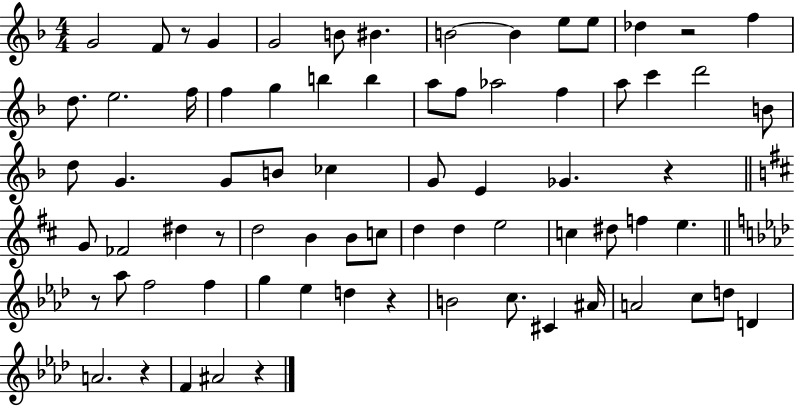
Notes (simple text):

G4/h F4/e R/e G4/q G4/h B4/e B#4/q. B4/h B4/q E5/e E5/e Db5/q R/h F5/q D5/e. E5/h. F5/s F5/q G5/q B5/q B5/q A5/e F5/e Ab5/h F5/q A5/e C6/q D6/h B4/e D5/e G4/q. G4/e B4/e Cb5/q G4/e E4/q Gb4/q. R/q G4/e Fb4/h D#5/q R/e D5/h B4/q B4/e C5/e D5/q D5/q E5/h C5/q D#5/e F5/q E5/q. R/e Ab5/e F5/h F5/q G5/q Eb5/q D5/q R/q B4/h C5/e. C#4/q A#4/s A4/h C5/e D5/e D4/q A4/h. R/q F4/q A#4/h R/q